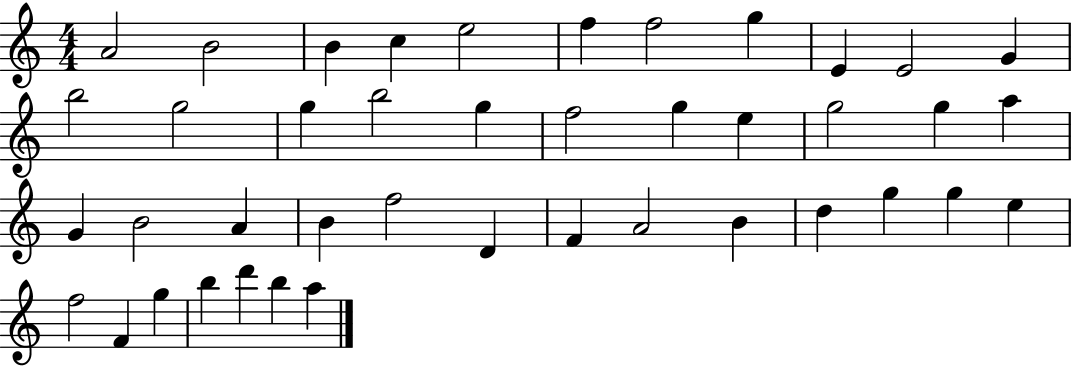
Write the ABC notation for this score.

X:1
T:
M:4/4
L:1/8
K:C
A4 B4 | B2 c2 e4 | f2 f4 g2 | E2 E4 G2 |
b4 g4 | g2 b4 g2 | f4 g2 e2 | g4 g2 a2 |
G2 B4 A2 | B2 f4 D2 | F2 A4 B2 | d2 g2 g2 e2 |
f4 F2 g2 | b2 d'2 b2 a2 |]